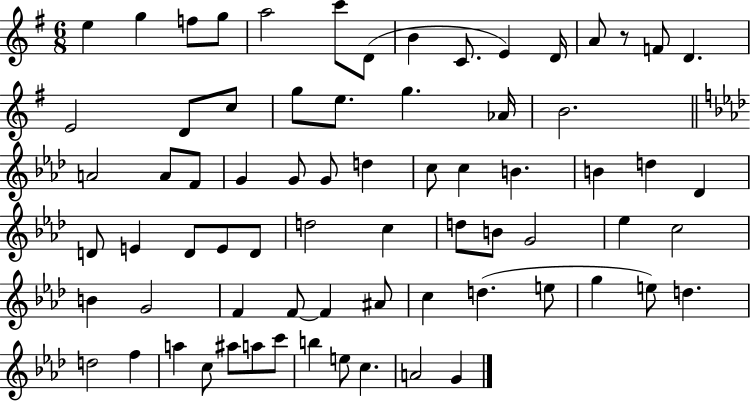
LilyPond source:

{
  \clef treble
  \numericTimeSignature
  \time 6/8
  \key g \major
  e''4 g''4 f''8 g''8 | a''2 c'''8 d'8( | b'4 c'8. e'4) d'16 | a'8 r8 f'8 d'4. | \break e'2 d'8 c''8 | g''8 e''8. g''4. aes'16 | b'2. | \bar "||" \break \key aes \major a'2 a'8 f'8 | g'4 g'8 g'8 d''4 | c''8 c''4 b'4. | b'4 d''4 des'4 | \break d'8 e'4 d'8 e'8 d'8 | d''2 c''4 | d''8 b'8 g'2 | ees''4 c''2 | \break b'4 g'2 | f'4 f'8~ f'4 ais'8 | c''4 d''4.( e''8 | g''4 e''8) d''4. | \break d''2 f''4 | a''4 c''8 ais''8 a''8 c'''8 | b''4 e''8 c''4. | a'2 g'4 | \break \bar "|."
}